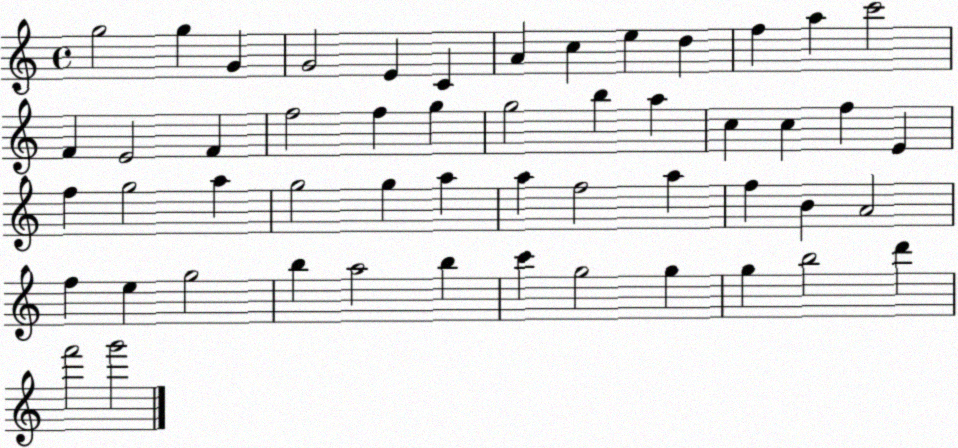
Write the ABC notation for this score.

X:1
T:
M:C
L:1/8
K:C
g4 g2 G2 | G4 E2 C2 | A2 c2 e2 d2 | f2 a2 c'4 |
F2 E4 F2 | f4 f2 g2 | g4 b2 a2 | c2 c2 f2 E2 |
f2 g4 a2 | g4 g2 a2 | a2 f4 a2 | f2 B2 A4 |
f2 e2 g4 | b2 a4 b2 | c'2 g4 g2 | g2 b4 d'2 |
f'4 g'4 |]